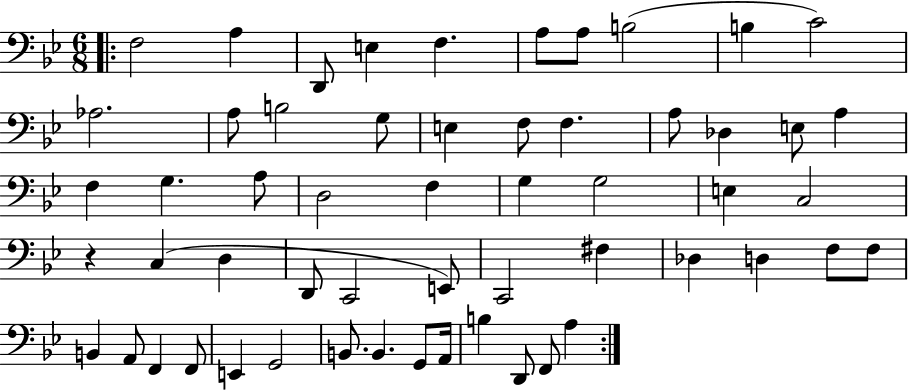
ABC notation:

X:1
T:
M:6/8
L:1/8
K:Bb clef=bass
|: F,4 A,2 | D,, =E,2 F,3 | A, A, (=B,4 | =B,2 C4) |
_A,6 | A, =B,4 G, | =E,2 F, F,3 | A, _D,2 =E, A,2 |
F,2 G,3 A, | D,4 F,2 | G,2 G,4 | =E,2 C,4 |
z2 (C,2 D,2 | D,, C,,4 =E,,) | C,,4 ^F,2 | _D,2 =D,2 F, F, |
=B,,2 A,, F,,2 F,, | =E,,2 G,,4 | =B,,3/2 =B,,3 G,, A,,/2 | =B,2 D,, F,, A,2 :|